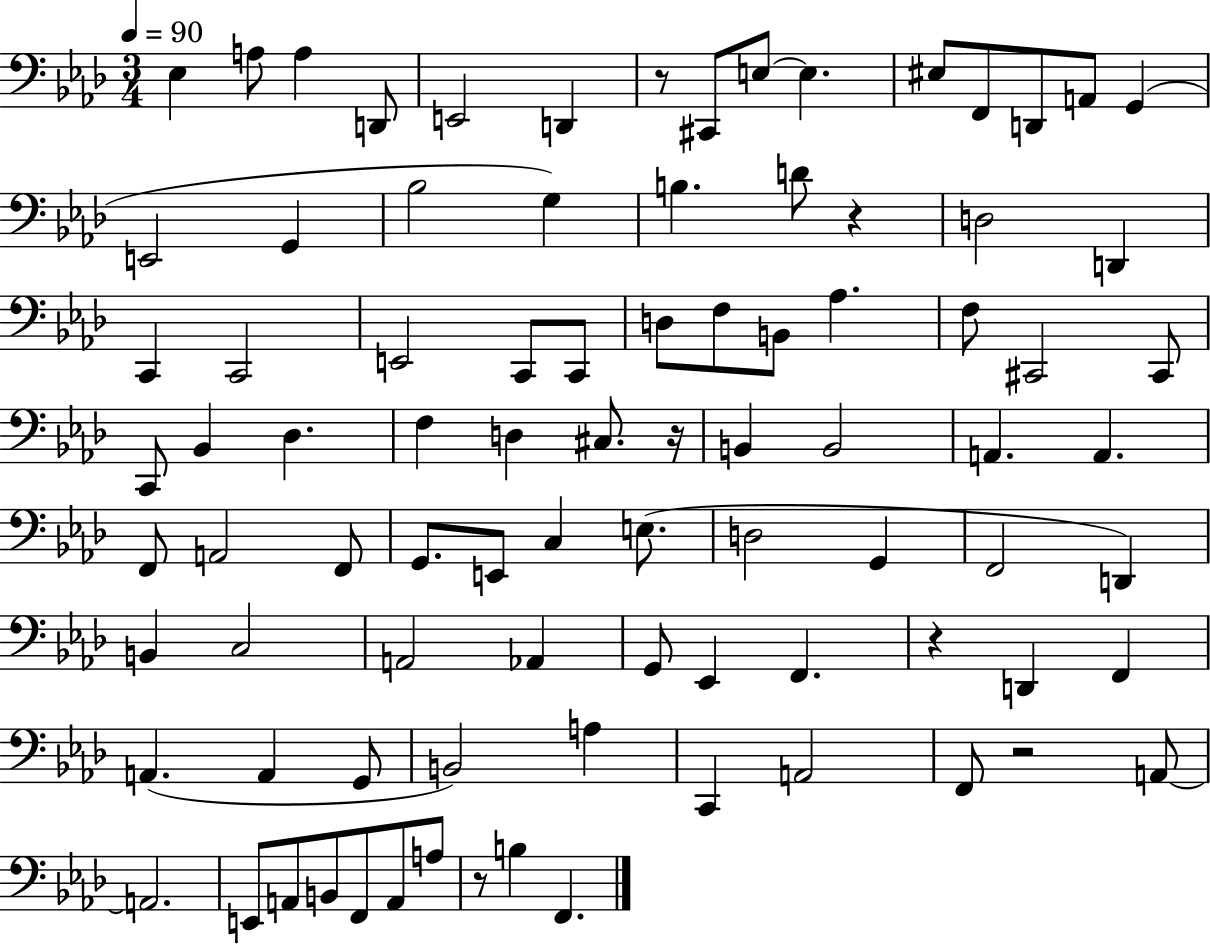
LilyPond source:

{
  \clef bass
  \numericTimeSignature
  \time 3/4
  \key aes \major
  \tempo 4 = 90
  ees4 a8 a4 d,8 | e,2 d,4 | r8 cis,8 e8~ e4. | eis8 f,8 d,8 a,8 g,4( | \break e,2 g,4 | bes2 g4) | b4. d'8 r4 | d2 d,4 | \break c,4 c,2 | e,2 c,8 c,8 | d8 f8 b,8 aes4. | f8 cis,2 cis,8 | \break c,8 bes,4 des4. | f4 d4 cis8. r16 | b,4 b,2 | a,4. a,4. | \break f,8 a,2 f,8 | g,8. e,8 c4 e8.( | d2 g,4 | f,2 d,4) | \break b,4 c2 | a,2 aes,4 | g,8 ees,4 f,4. | r4 d,4 f,4 | \break a,4.( a,4 g,8 | b,2) a4 | c,4 a,2 | f,8 r2 a,8~ | \break a,2. | e,8 a,8 b,8 f,8 a,8 a8 | r8 b4 f,4. | \bar "|."
}